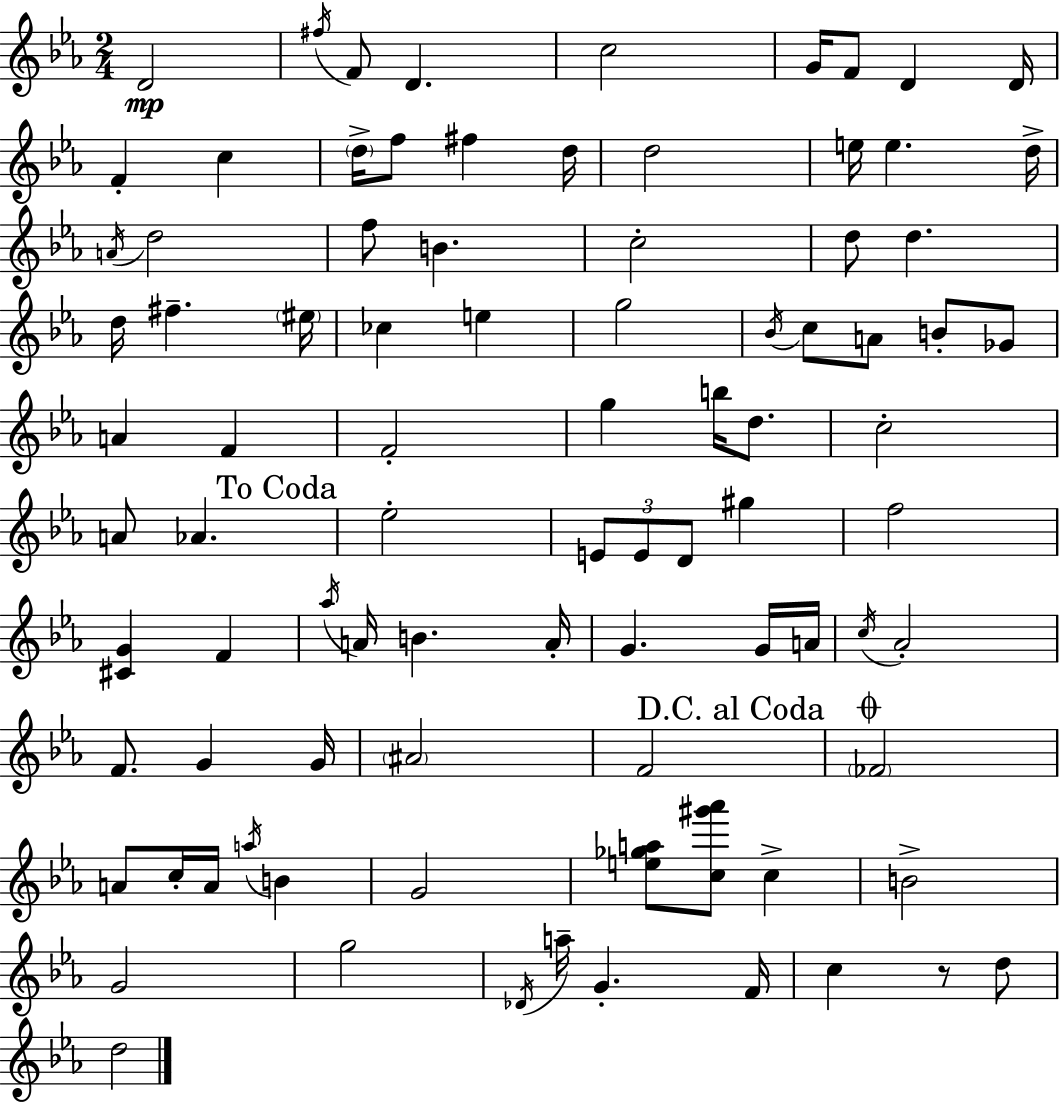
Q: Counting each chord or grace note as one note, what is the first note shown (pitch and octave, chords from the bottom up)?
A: D4